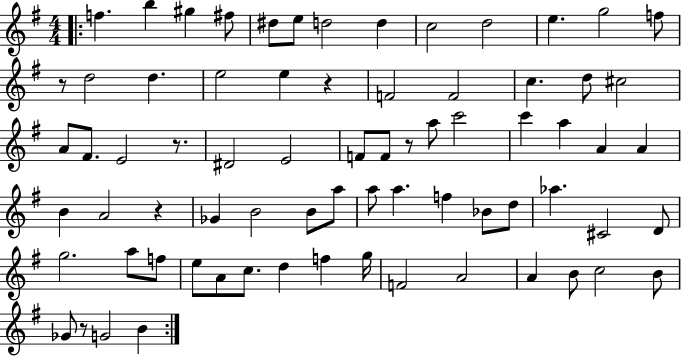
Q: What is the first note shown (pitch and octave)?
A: F5